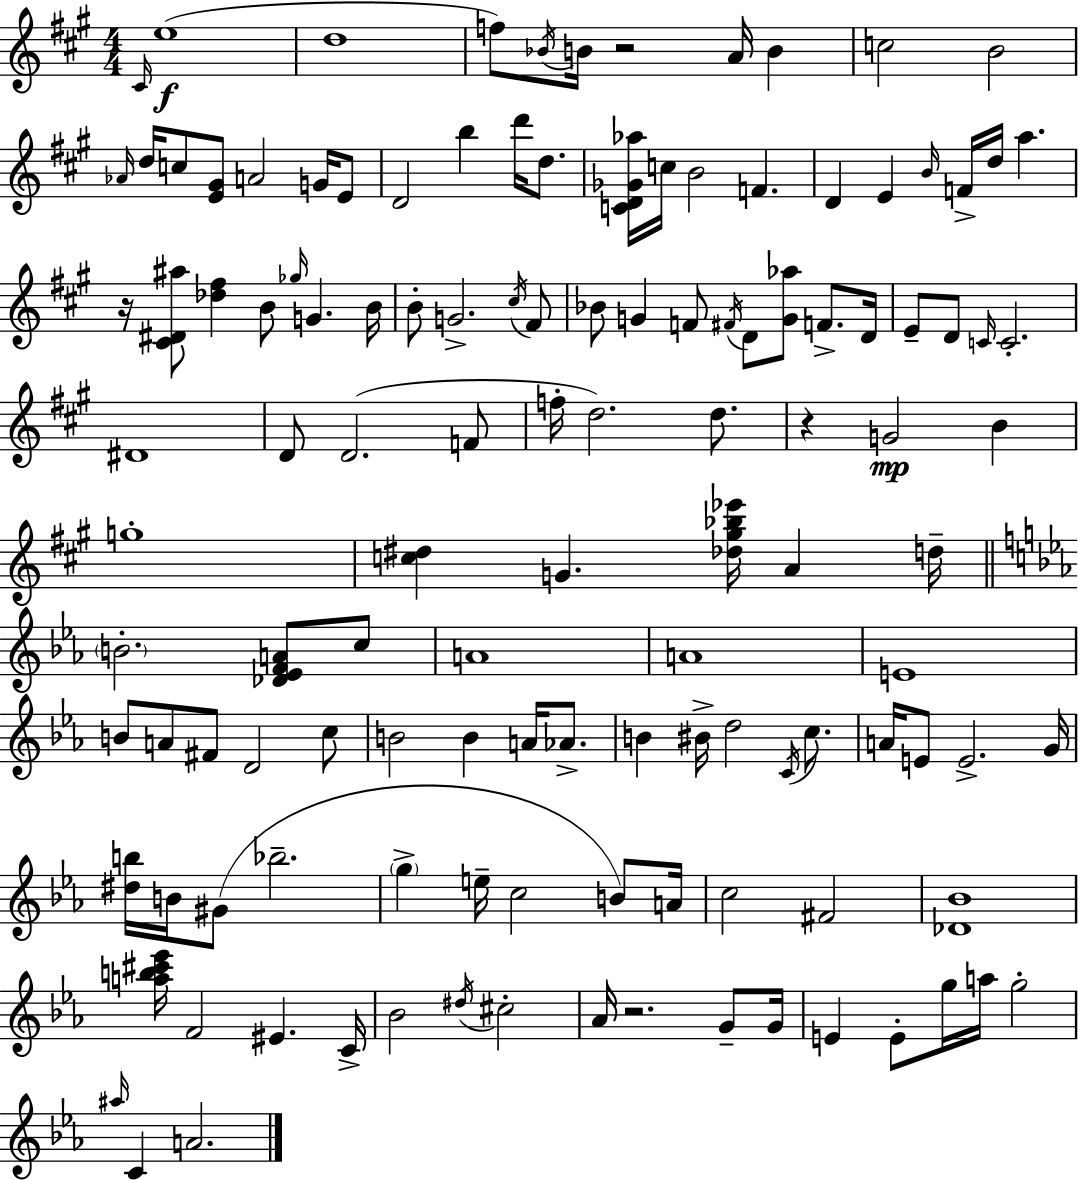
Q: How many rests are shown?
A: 4